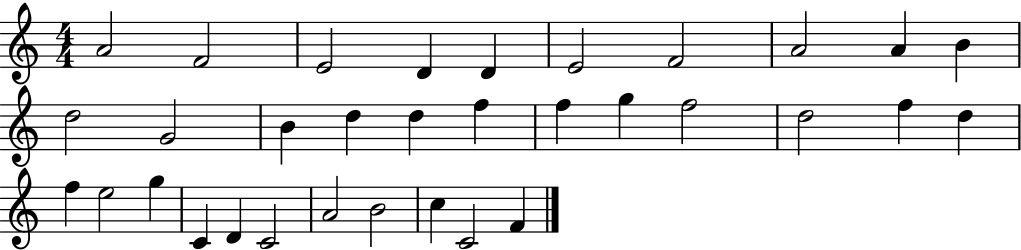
X:1
T:
M:4/4
L:1/8
K:C
A4 F4 | E4 D2 D2 | E4 F4 | A4 A2 B2 |
d4 G4 | B2 d2 d2 f2 | f2 g2 f4 | d4 f2 d2 |
f2 e4 g2 | C2 D2 C4 | A4 B4 | c2 C4 F2 |]